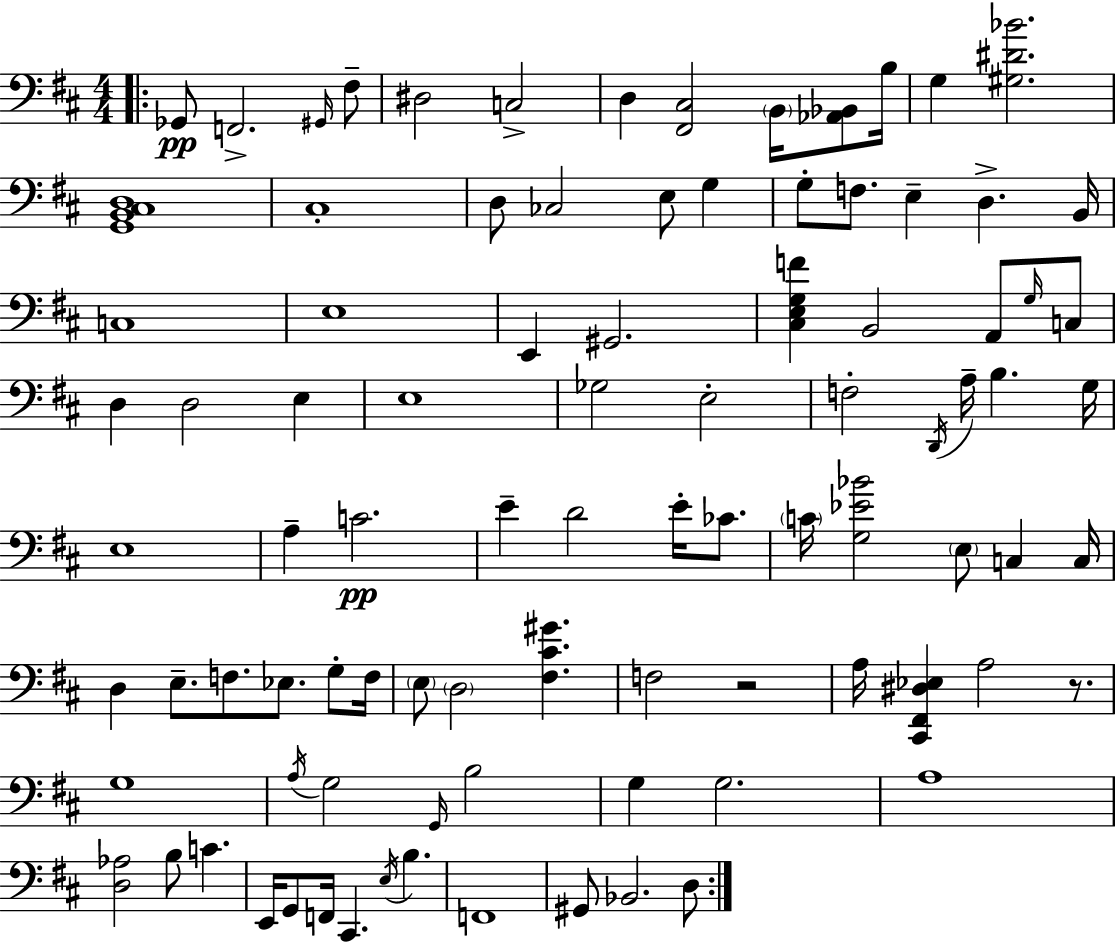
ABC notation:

X:1
T:
M:4/4
L:1/8
K:D clef=bass
|: !pp!_G,, !accent!=F,,6 {^G,,/2} !tenuto!^F, | ^D,4 !accent!=C,4 | D,2 [F,,C,]4 B,,/2 [_A,,_B,,] =B,/2 | G,2 [^G,^D_B]6 |
[G,,B,,C,D,]8 | .C,8 | D, _C,4 E, G,2 | .G, =F,3/2 !tenuto!E,2 !accent!D,3 B,,/2 |
=C,8 | E,8 | E,,2 ^G,,6 | [C,E,G,=F]2 B,,4 A,, {G,/2} =C, |
D,2 D,4 E,2 | E,8 | _G,4 .E,4 | .=F,4 {/D,,/2} !tenuto!A,/2 B,3 G,/2 |
E,8 | !tenuto!A,2 !pp!=C6 | !tenuto!E2 D4 .E/2 _C3/2 | =C/2 [G,_E_B]4 =E, =C,2 =C,/2 |
D,2 !tenuto!E,3/2 =F,3/2 _E,3/2 .G, =F,/2 | E, D,4 [F,C^G]3 | =F,4 z4 | A,/2 [C,,F,,^D,_E,]2 A,4 z3/2 |
G,8 | {/A,/2} G,4 {G,,/2} B,4 | G,2 G,6 | A,8 |
[D,_A,]4 B, =C3 | E,,/2 G,, =F,,/2 C,,3 {/E,/2} B,3 | =F,,8 | ^G,, _B,,6 D, :|